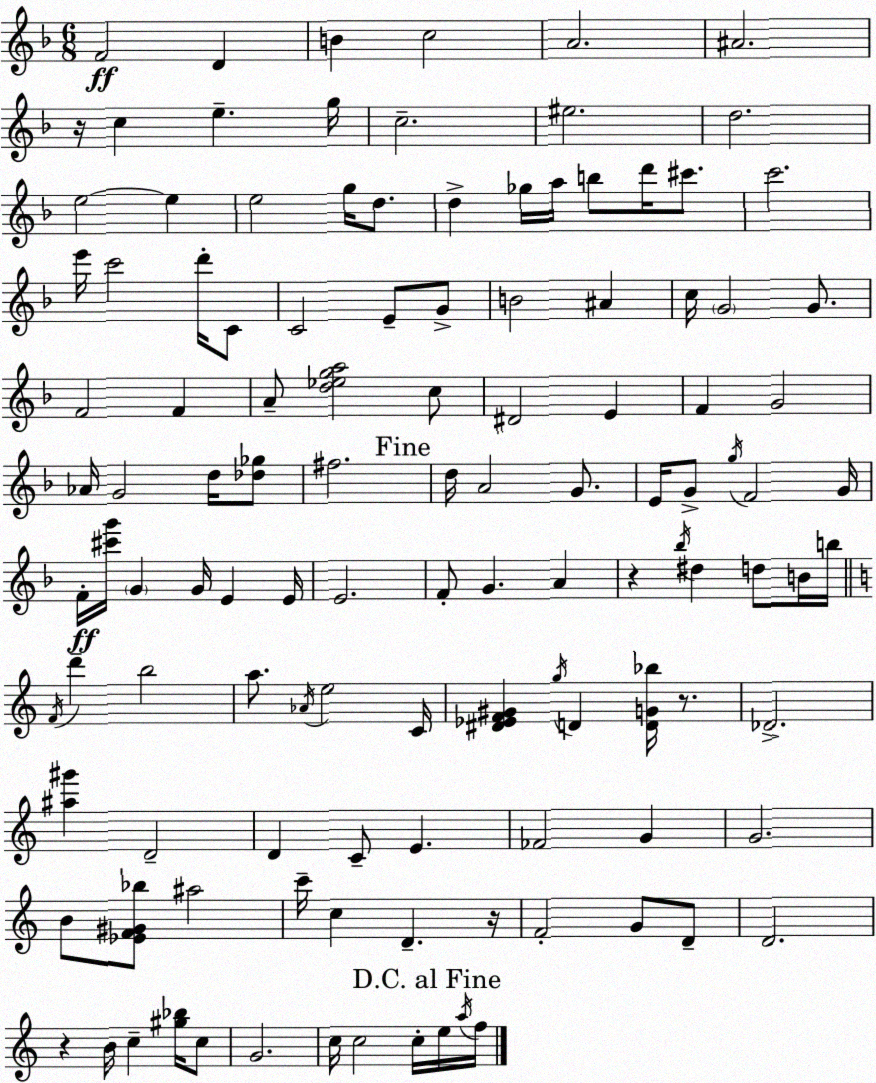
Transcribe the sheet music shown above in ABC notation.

X:1
T:
M:6/8
L:1/8
K:Dm
!ff!F4 D2 | =B2 c4 | A6 | ^A6 |
z/2 c2 !tenuto!e3 g/2 | !tenuto!c6 | ^e6 | d6 |
e4- e2 | e4 g/2 d3/2 | !accent!d2 _g/2 a/2 =b d'/2 ^c'3/2 | c'6 |
e'/2 c'4 .d'/2 C | C4 !tenuto!E !accent!G | =B4 ^A2 | c/2 G4 G3/2 |
F4 F2 | !tenuto!A [d_ega]4 c | ^D4 E2 | F2 G4 |
_A/2 G4 d/2 [_d_g] | ^f6 "^Fine"| d/2 A4 G3/2 | E/2 !accent!G {/g/2} F4 G/2 |
!ff!.F/2 [^c'g']/2 G2 G/2 E2 E/2 | E6 | .F G3 A2 | z2 {/b/2} ^d2 =d =B/2 =b/2 ||
K:C
{/F/2} !tenuto!d'2 b4 | a3/2 {/_A/2} e4 C/2 | [^D_EF^G]2 {/=g/2} =D2 [=D=G_b]/2 z3/2 | !accent!_D6 |
[^a^g']2 !tenuto!D4 | D2 !tenuto!C E3 | _F4 G2 | G6 |
B [_EF^G_b] ^a4 | !tenuto!c'/2 c2 !tenuto!D3 z/2 | .F4 G !tenuto!D | D6 |
z2 B/2 !tenuto!c2 [^g_b]/2 c | G6 | c/2 c4 .c/2 e/2 {/a/2} f/2 "^D.C. al Fine"|]